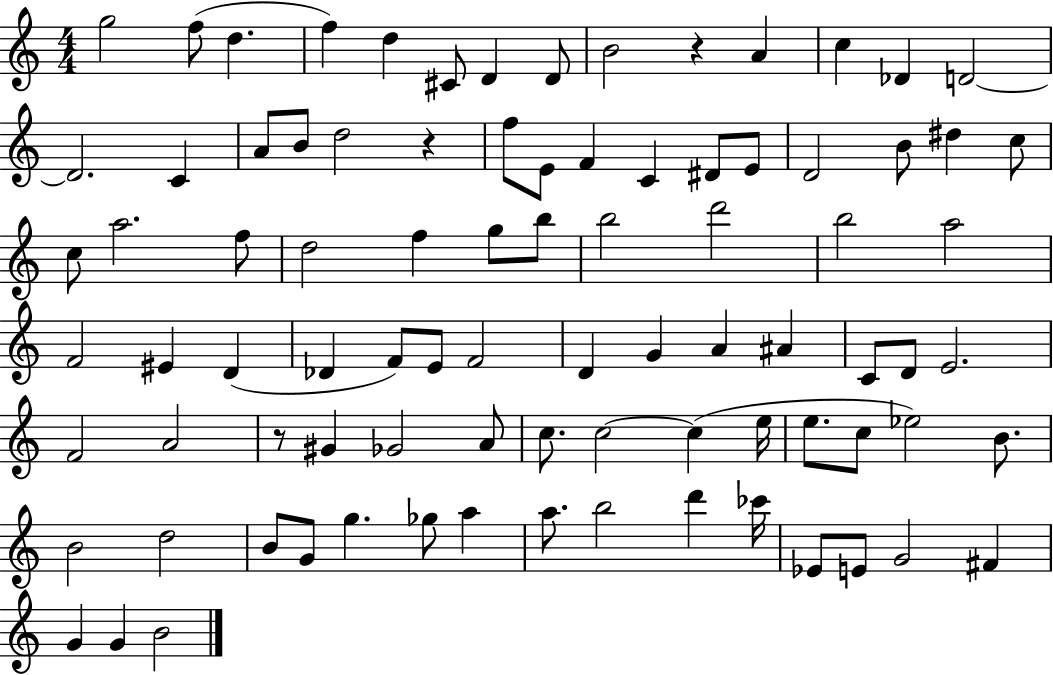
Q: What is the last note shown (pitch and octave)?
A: B4